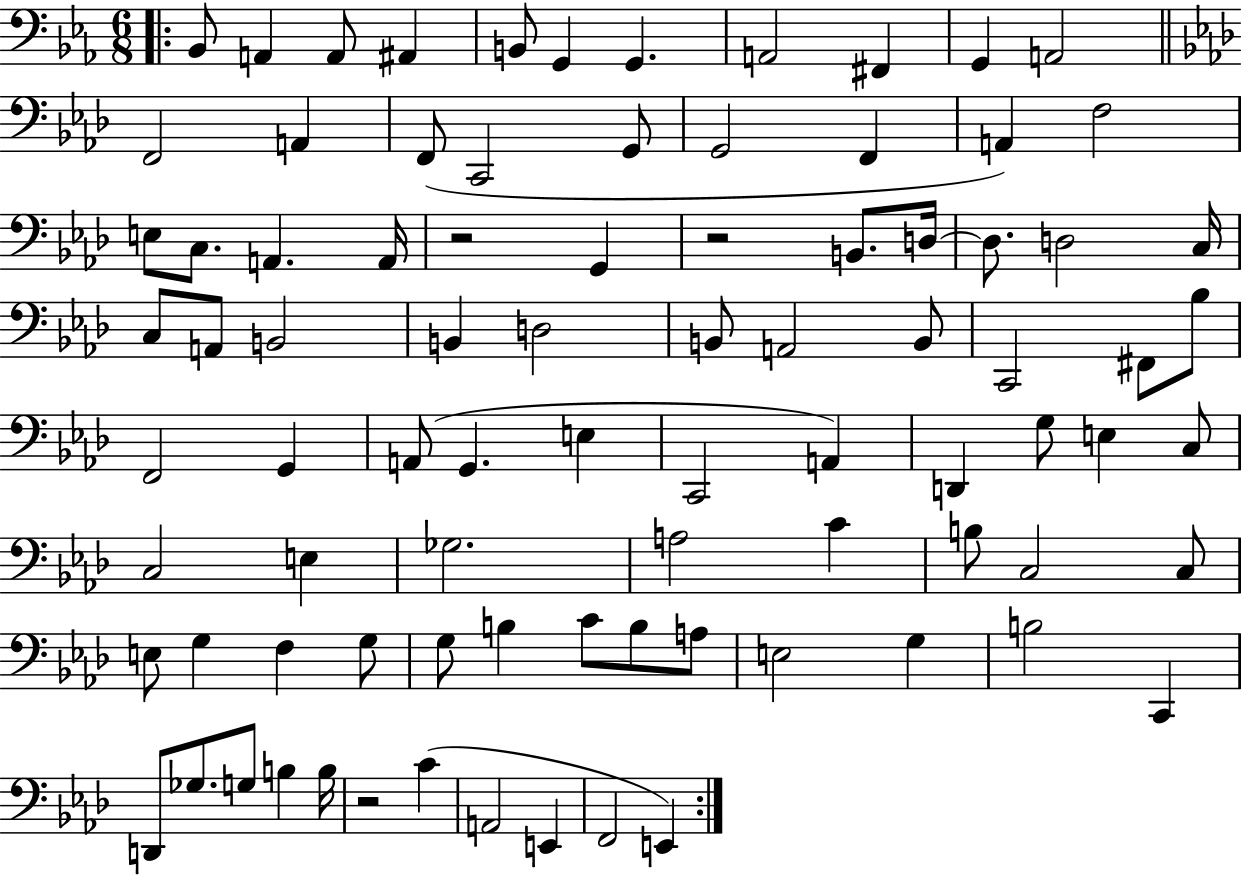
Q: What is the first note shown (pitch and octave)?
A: Bb2